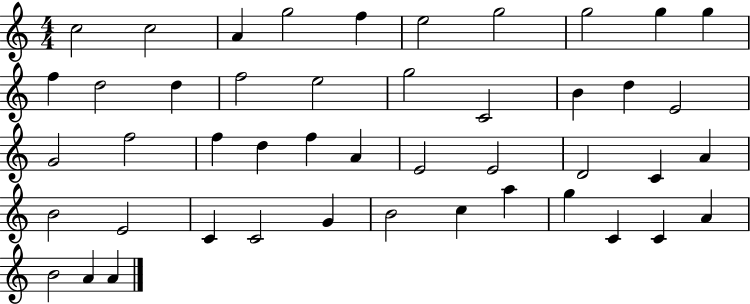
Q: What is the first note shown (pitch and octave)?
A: C5